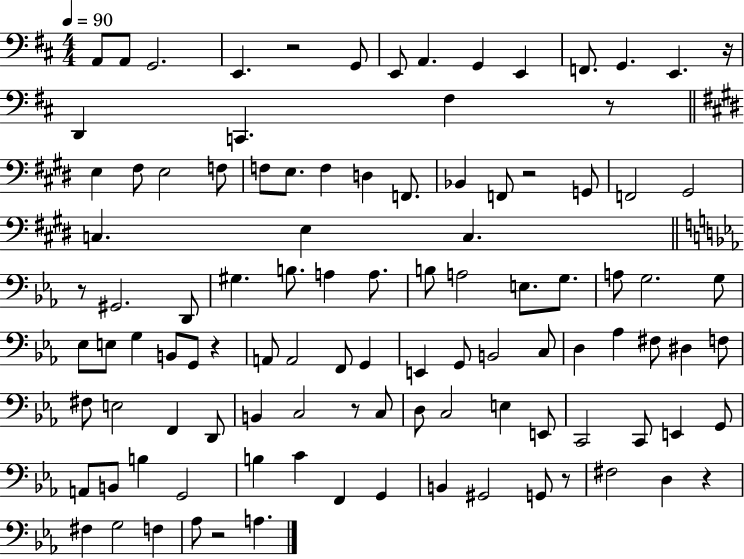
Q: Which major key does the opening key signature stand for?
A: D major